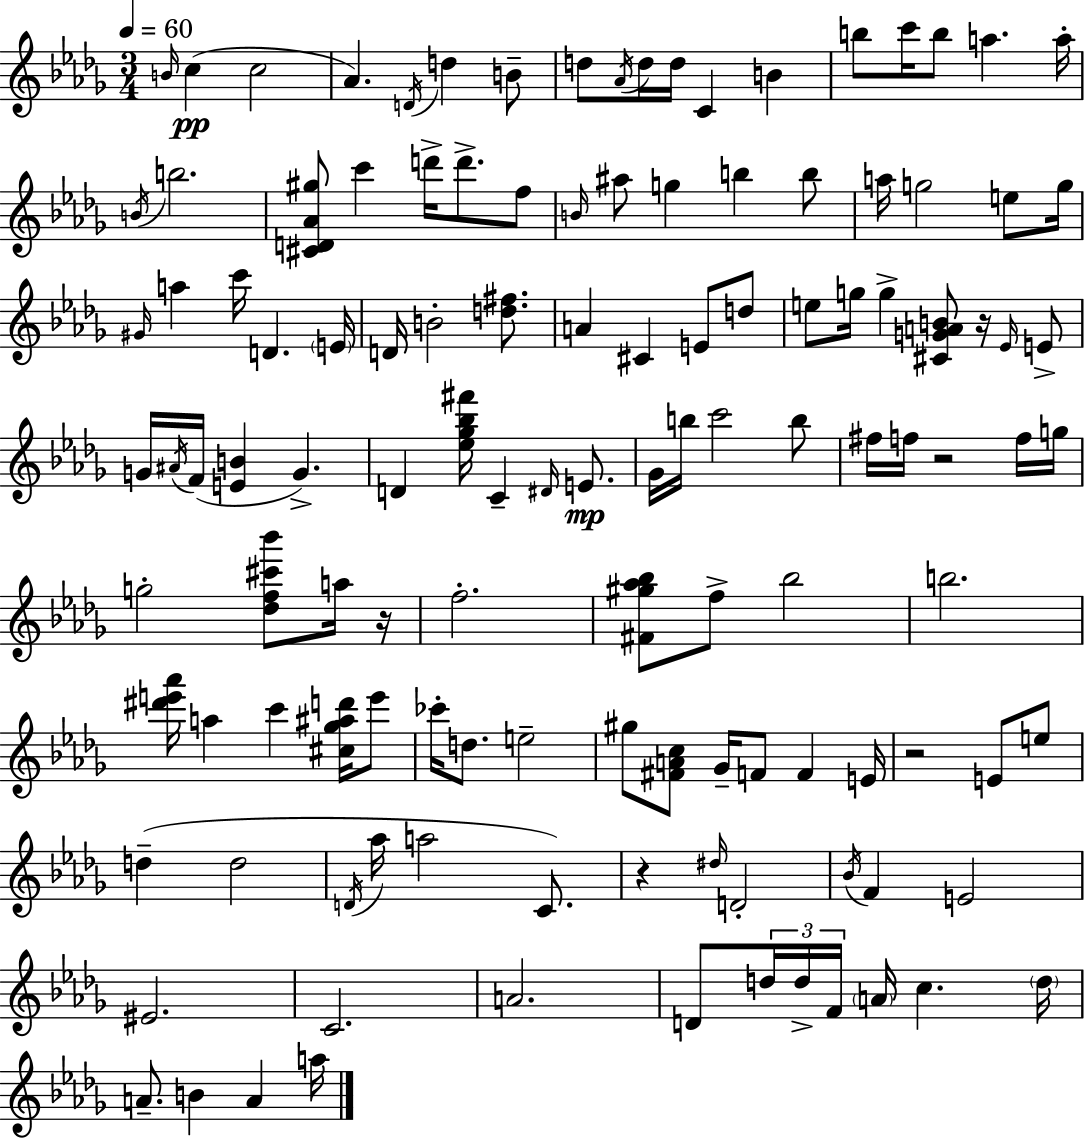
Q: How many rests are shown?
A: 5